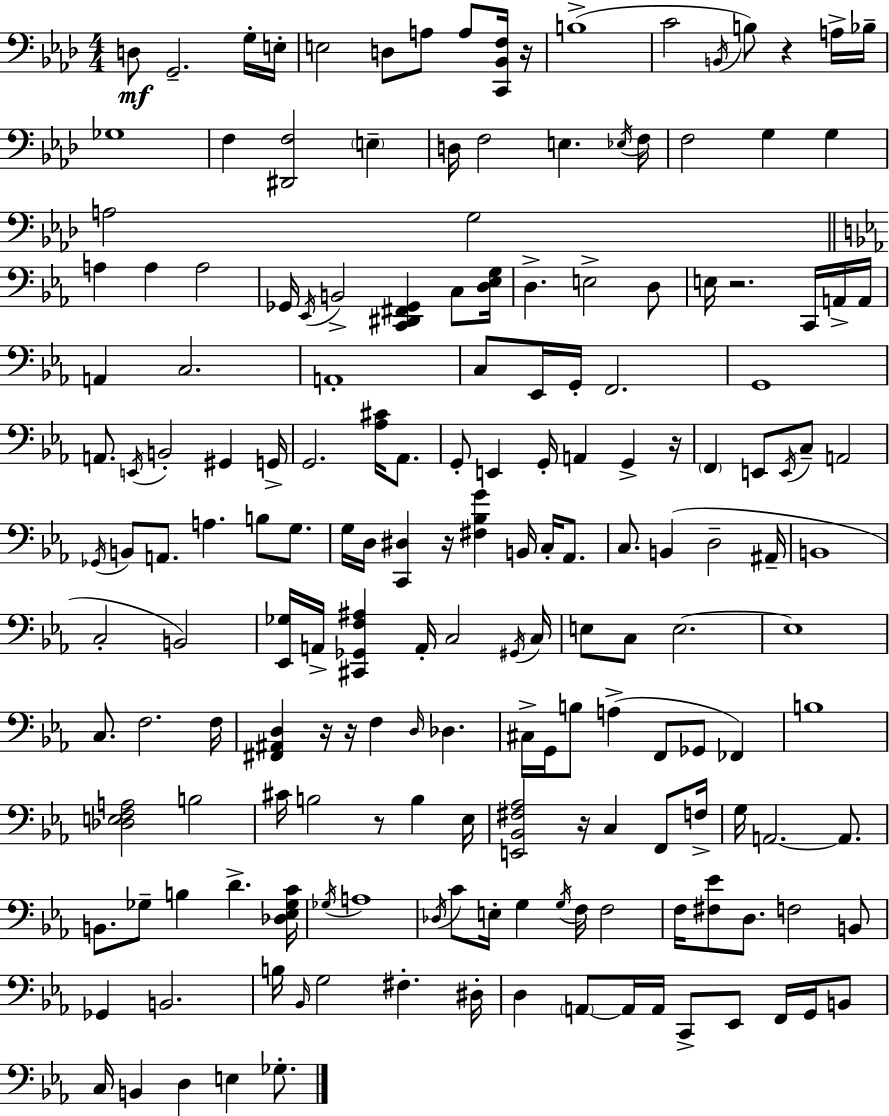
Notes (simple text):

D3/e G2/h. G3/s E3/s E3/h D3/e A3/e A3/e [C2,Bb2,F3]/s R/s B3/w C4/h {B2/s} B3/e R/q A3/s Bb3/s Gb3/w F3/q [D#2,F3]/h E3/q D3/s F3/h E3/q. {Eb3/s} F3/s F3/h G3/q G3/q A3/h G3/h A3/q A3/q A3/h Gb2/s {Eb2/s} B2/h [C2,D#2,F#2,Gb2]/q C3/e [D3,Eb3,G3]/s D3/q. E3/h D3/e E3/s R/h. C2/s A2/s A2/s A2/q C3/h. A2/w C3/e Eb2/s G2/s F2/h. G2/w A2/e. {E2/s} B2/h G#2/q G2/s G2/h. [Ab3,C#4]/s Ab2/e. G2/e E2/q G2/s A2/q G2/q R/s F2/q E2/e {E2/s} C3/e A2/h {Gb2/s} B2/e A2/e. A3/q. B3/e G3/e. G3/s D3/s [C2,D#3]/q R/s [F#3,Bb3,G4]/q B2/s C3/s Ab2/e. C3/e. B2/q D3/h A#2/s B2/w C3/h B2/h [Eb2,Gb3]/s A2/s [C#2,Gb2,F3,A#3]/q A2/s C3/h {G#2/s} C3/s E3/e C3/e E3/h. E3/w C3/e. F3/h. F3/s [F#2,A#2,D3]/q R/s R/s F3/q {D3/s} Db3/q. C#3/s G2/s B3/e A3/q F2/e Gb2/e Fb2/q B3/w [Db3,E3,F3,A3]/h B3/h C#4/s B3/h R/e B3/q Eb3/s [E2,Bb2,F#3,Ab3]/h R/s C3/q F2/e F3/s G3/s A2/h. A2/e. B2/e. Gb3/e B3/q D4/q. [Db3,Eb3,Gb3,C4]/s {Gb3/s} A3/w {Db3/s} C4/e E3/s G3/q {G3/s} F3/s F3/h F3/s [F#3,Eb4]/e D3/e. F3/h B2/e Gb2/q B2/h. B3/s {Bb2/s} G3/h F#3/q. D#3/s D3/q A2/e A2/s A2/s C2/e Eb2/e F2/s G2/s B2/e C3/s B2/q D3/q E3/q Gb3/e.